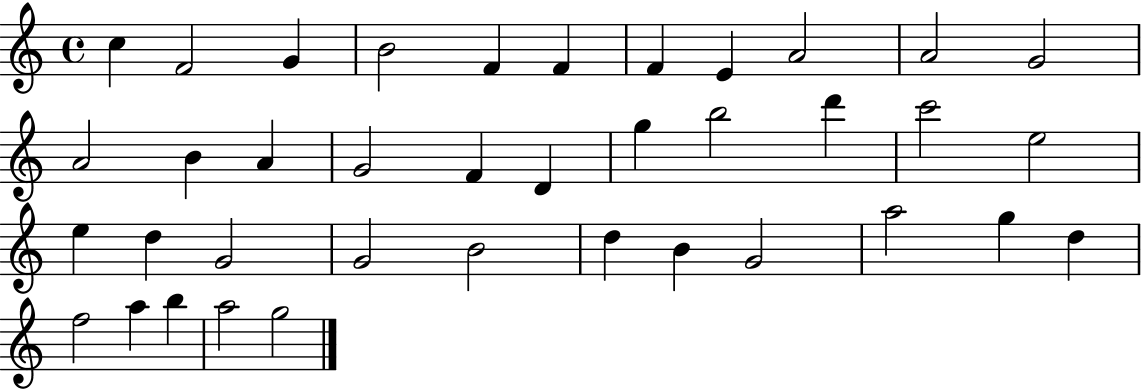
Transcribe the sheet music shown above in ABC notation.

X:1
T:
M:C
L:1/8
K:C
c2 F4 G2 | B4 F2 F2 | F2 E2 A4 | A4 G4 |
A4 B2 A2 | G4 F2 D2 | g2 b4 d'2 | c'4 e4 |
e2 d2 G4 | G4 B4 | d2 B2 G4 | a4 g2 d2 |
f4 a2 b2 | a4 g4 |]